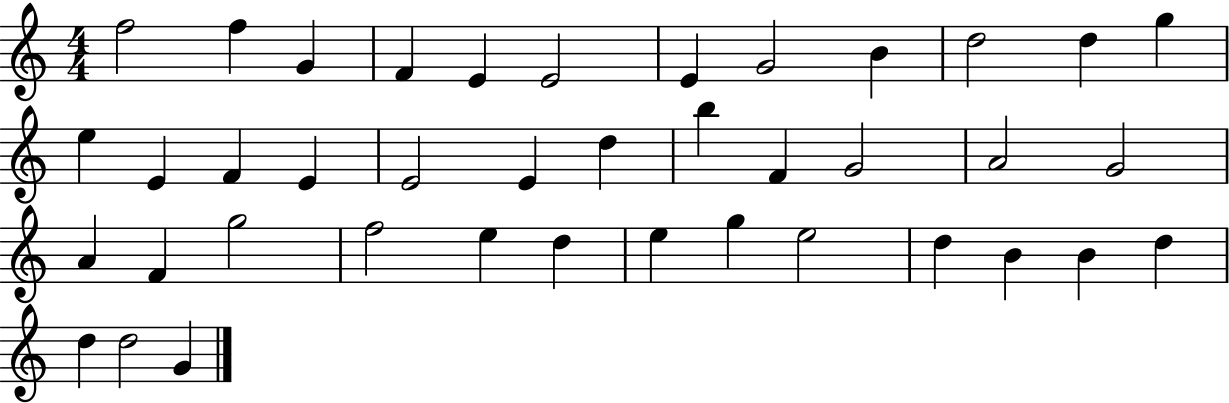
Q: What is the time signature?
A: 4/4